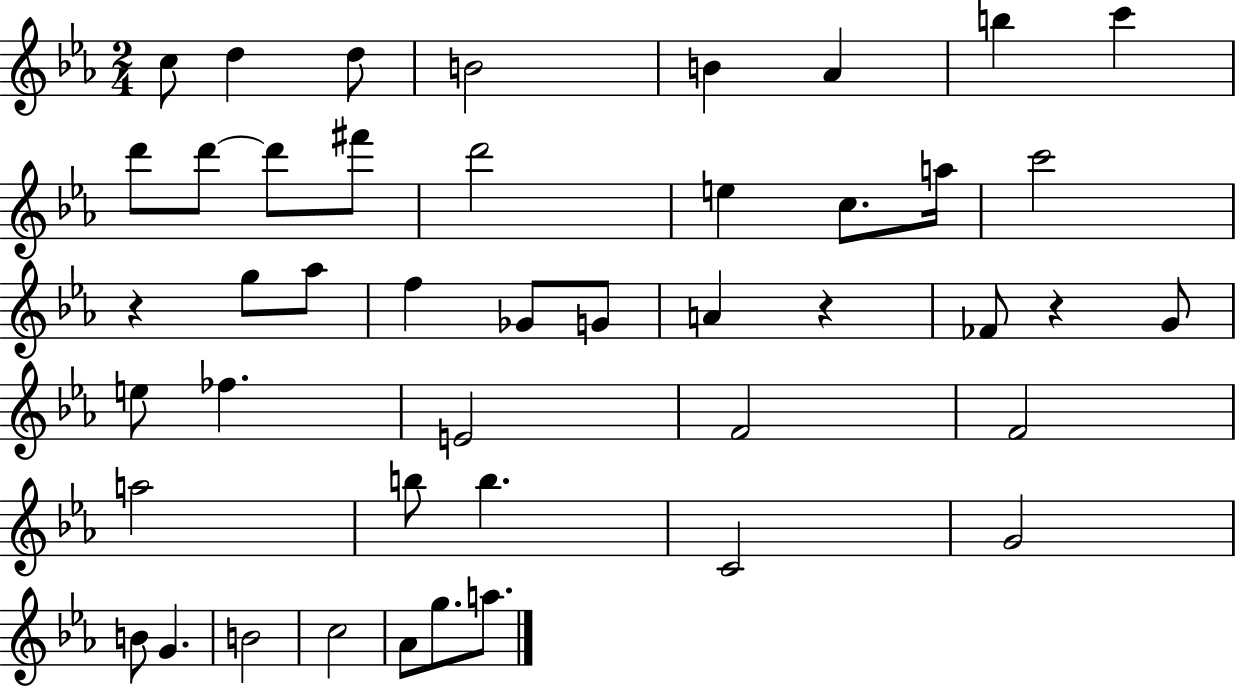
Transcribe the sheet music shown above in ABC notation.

X:1
T:
M:2/4
L:1/8
K:Eb
c d2 d | =B4 | =B2 A2 | =b2 c'2 |
d' d'- d' ^f' | d'4 | =e2 c3/2 =a/2 | c'4 |
z2 g a | f2 _G =G | =A2 z2 | _F z2 G |
=e _f3 | =E4 | F4 | F4 |
=a4 | =b =b3 | C4 | G4 |
=B G3 | =B4 | c4 | A g3/2 =a3/2 |]